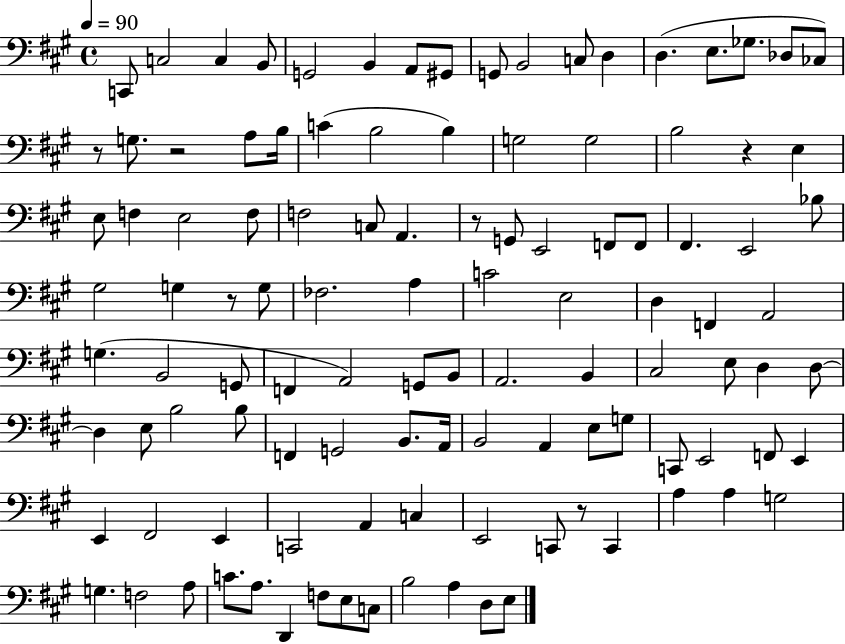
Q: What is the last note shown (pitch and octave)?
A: E3